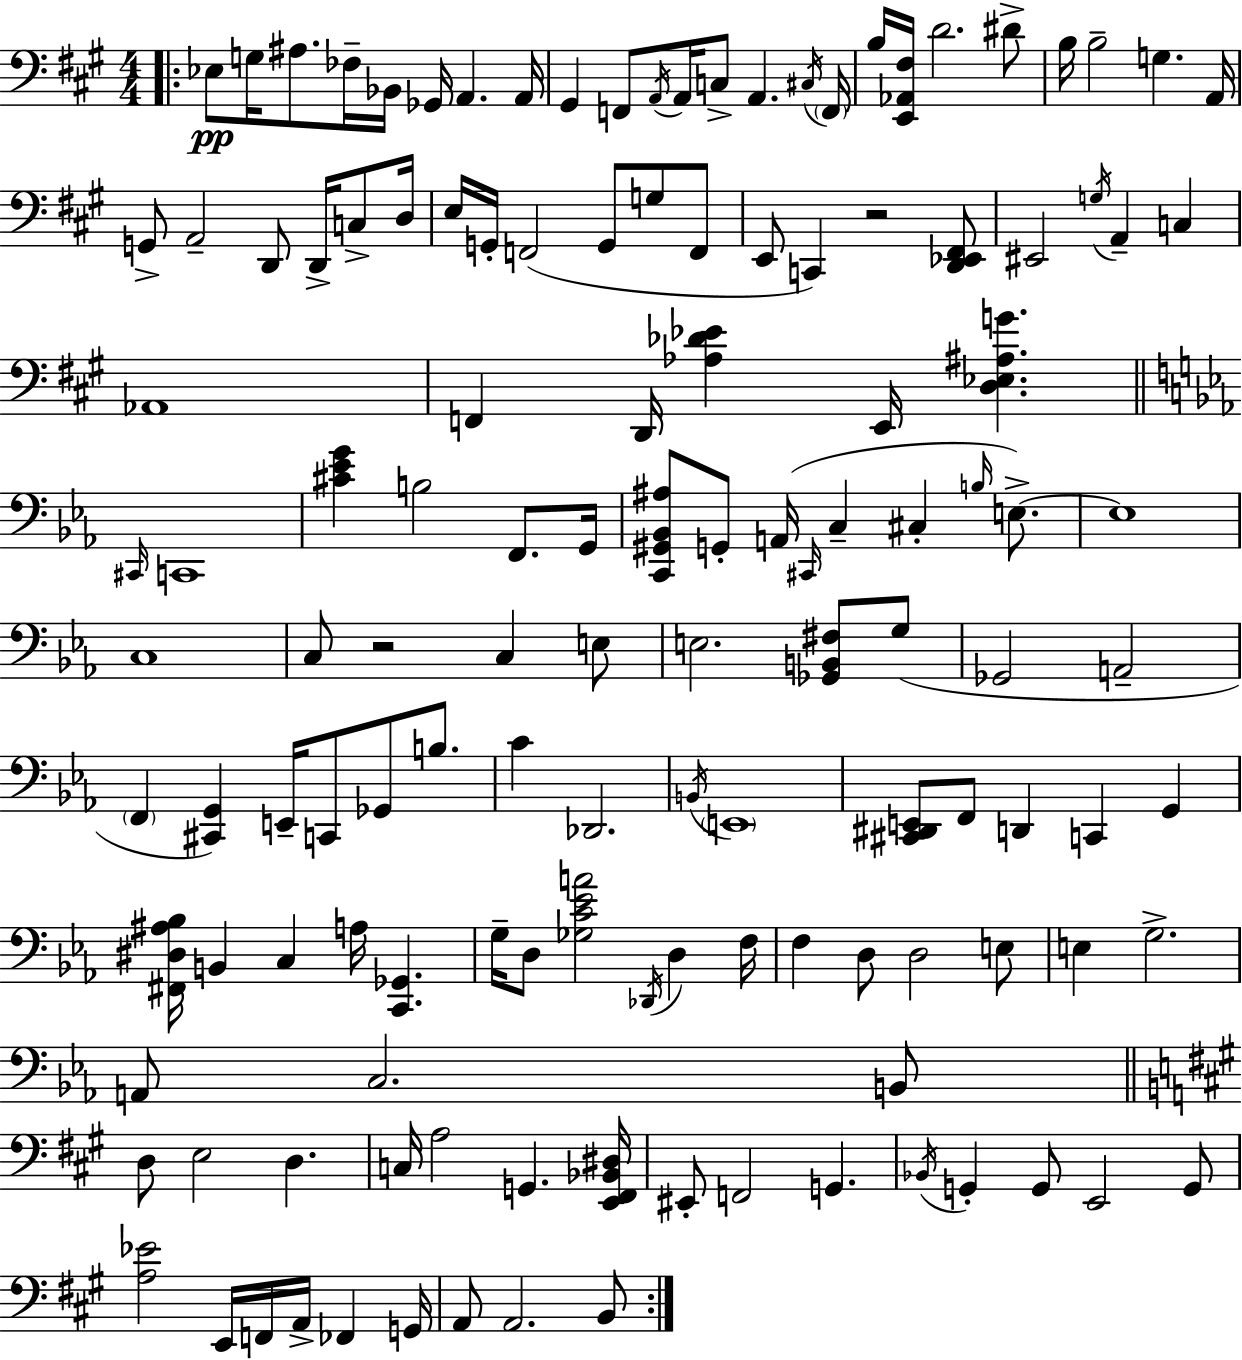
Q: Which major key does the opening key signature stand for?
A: A major